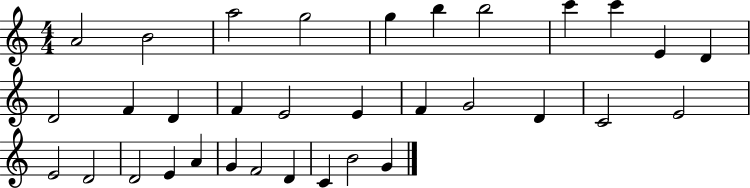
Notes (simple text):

A4/h B4/h A5/h G5/h G5/q B5/q B5/h C6/q C6/q E4/q D4/q D4/h F4/q D4/q F4/q E4/h E4/q F4/q G4/h D4/q C4/h E4/h E4/h D4/h D4/h E4/q A4/q G4/q F4/h D4/q C4/q B4/h G4/q